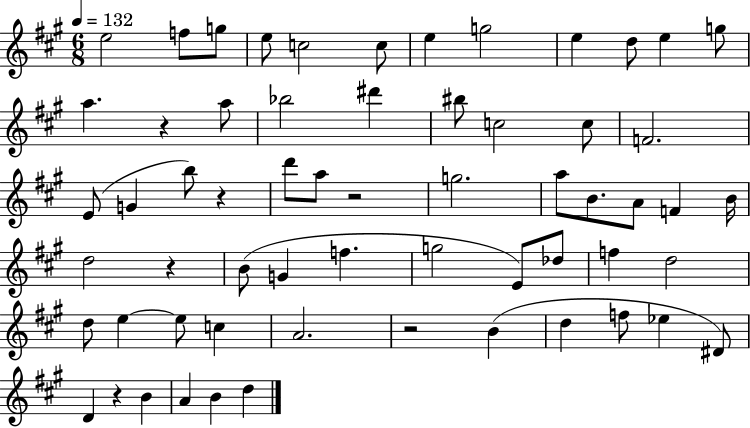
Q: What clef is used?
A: treble